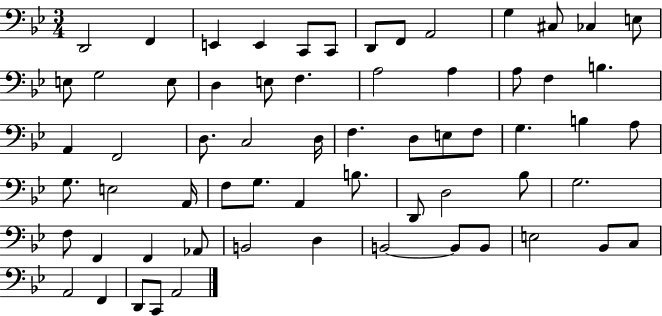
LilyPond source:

{
  \clef bass
  \numericTimeSignature
  \time 3/4
  \key bes \major
  d,2 f,4 | e,4 e,4 c,8 c,8 | d,8 f,8 a,2 | g4 cis8 ces4 e8 | \break e8 g2 e8 | d4 e8 f4. | a2 a4 | a8 f4 b4. | \break a,4 f,2 | d8. c2 d16 | f4. d8 e8 f8 | g4. b4 a8 | \break g8. e2 a,16 | f8 g8. a,4 b8. | d,8 d2 bes8 | g2. | \break f8 f,4 f,4 aes,8 | b,2 d4 | b,2~ b,8 b,8 | e2 bes,8 c8 | \break a,2 f,4 | d,8 c,8 a,2 | \bar "|."
}